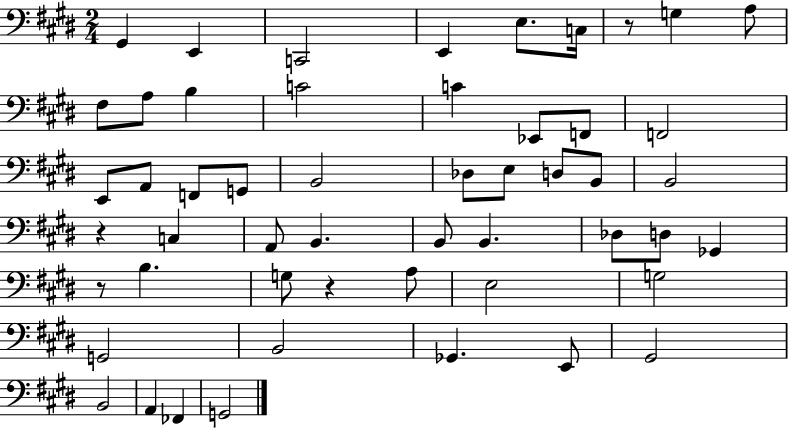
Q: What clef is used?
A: bass